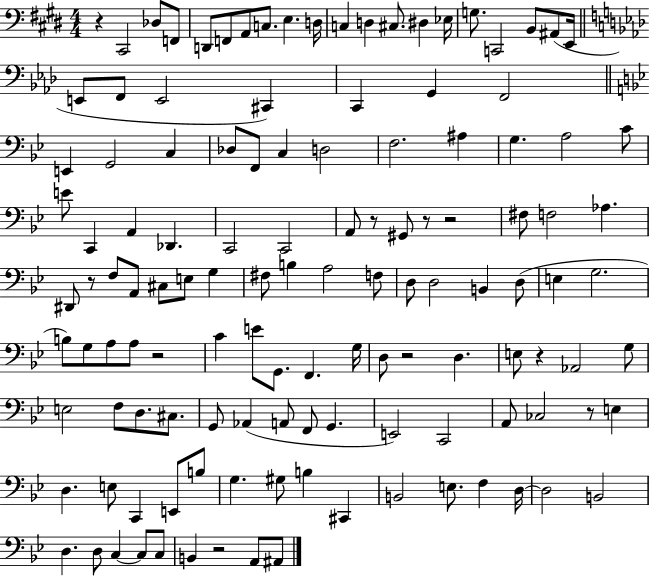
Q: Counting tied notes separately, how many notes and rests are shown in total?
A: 126